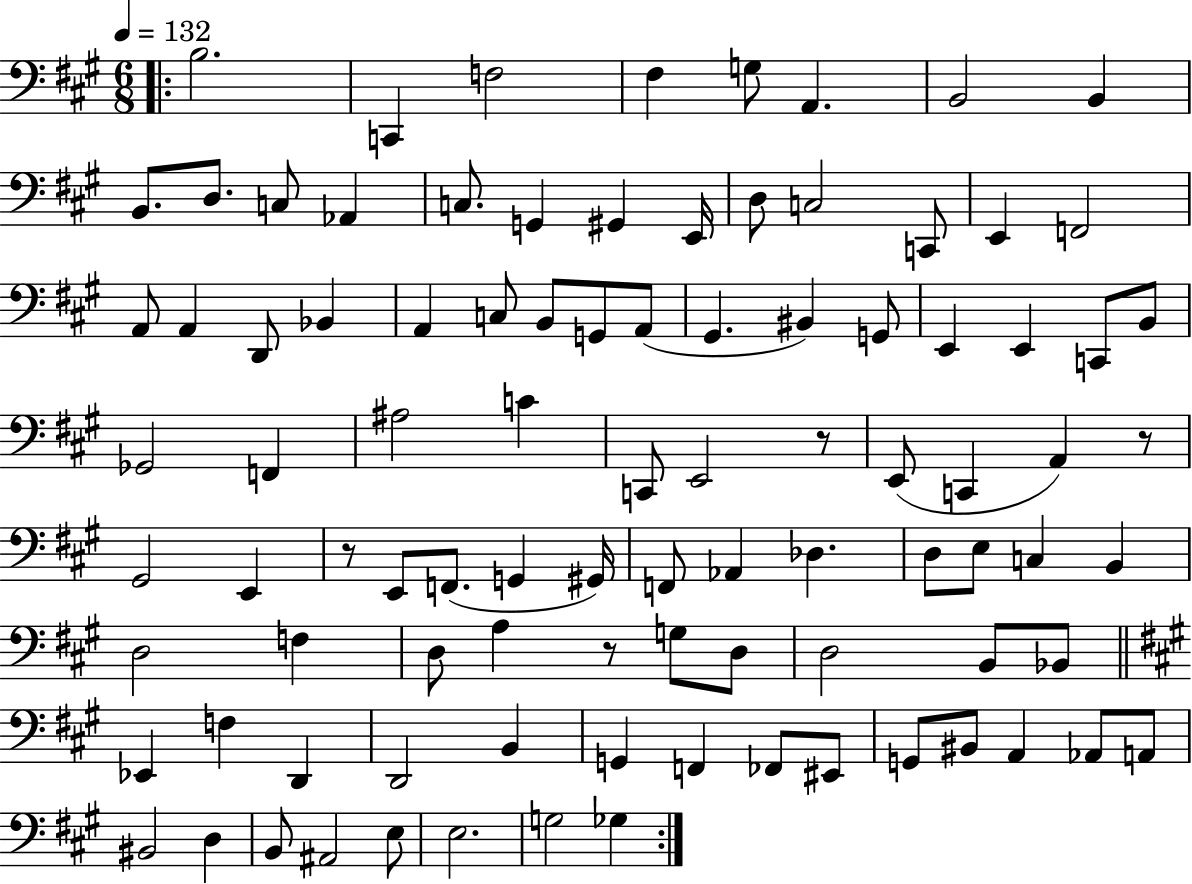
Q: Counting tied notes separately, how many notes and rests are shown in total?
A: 94